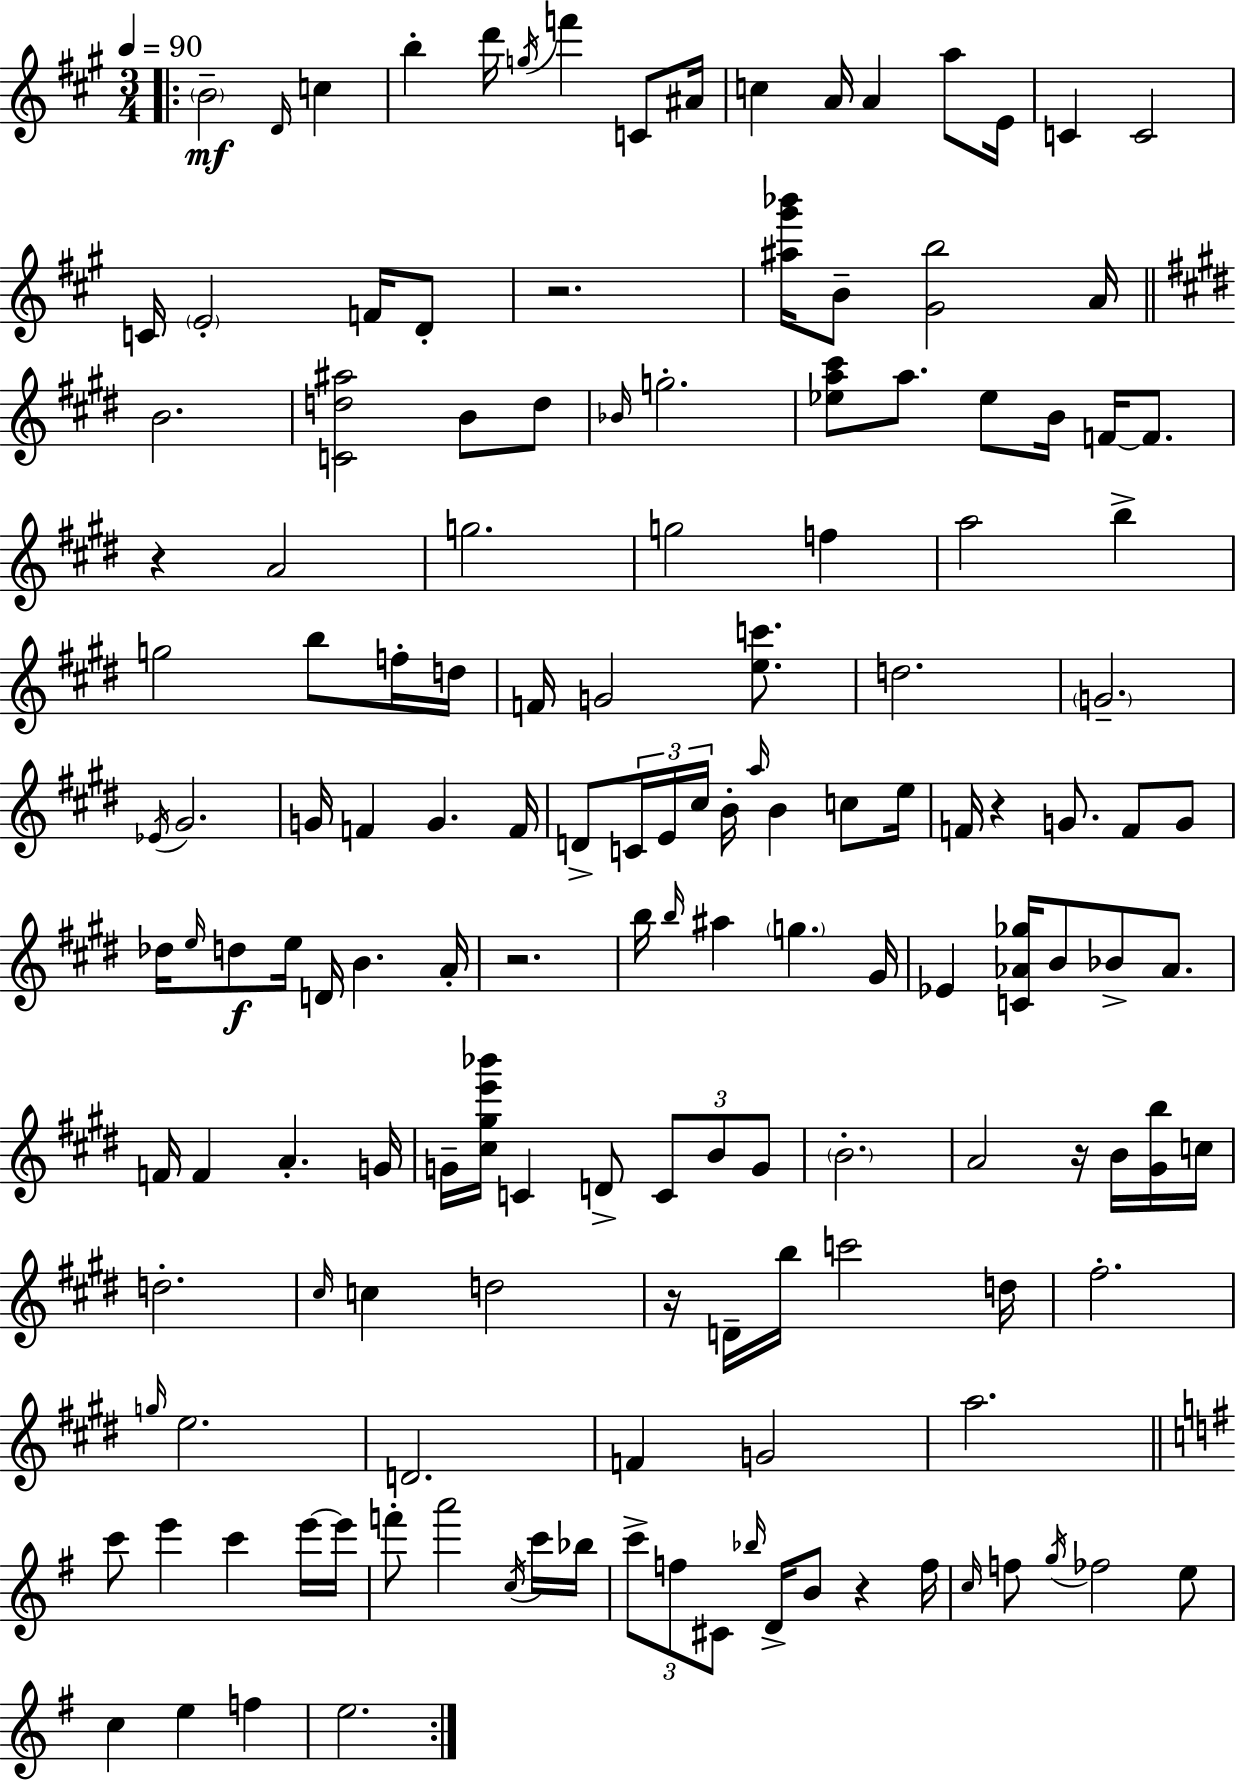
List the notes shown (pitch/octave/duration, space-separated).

B4/h {D4/s} C5/q B5/q D6/s {G5/s} F6/q C4/e A#4/s C5/q A4/s A4/q A5/e E4/s C4/q C4/h C4/s E4/h F4/s D4/e R/h. [A#5,G#6,Bb6]/s B4/e [G#4,B5]/h A4/s B4/h. [C4,D5,A#5]/h B4/e D5/e {Bb4/s} G5/h. [Eb5,A5,C#6]/e A5/e. Eb5/e B4/s F4/s F4/e. R/q A4/h G5/h. G5/h F5/q A5/h B5/q G5/h B5/e F5/s D5/s F4/s G4/h [E5,C6]/e. D5/h. G4/h. {Eb4/s} G#4/h. G4/s F4/q G4/q. F4/s D4/e 3(C4/s E4/s C#5/s) B4/s {A5/s} B4/q C5/e E5/s F4/s R/q G4/e. F4/e G4/e Db5/s {E5/s} D5/e E5/s D4/s B4/q. A4/s R/h. B5/s {B5/s} A#5/q G5/q. G#4/s Eb4/q [C4,Ab4,Gb5]/s B4/e Bb4/e Ab4/e. F4/s F4/q A4/q. G4/s G4/s [C#5,G#5,E6,Bb6]/s C4/q D4/e 3(C4/e B4/e G4/e) B4/h. A4/h R/s B4/s [G#4,B5]/s C5/s D5/h. {C#5/s} C5/q D5/h R/s D4/s B5/s C6/h D5/s F#5/h. {G5/s} E5/h. D4/h. F4/q G4/h A5/h. C6/e E6/q C6/q E6/s E6/s F6/e A6/h {C5/s} C6/s Bb5/s 3(C6/e F5/e C#4/e) {Bb5/s} D4/s B4/e R/q F5/s {C5/s} F5/e {G5/s} Fb5/h E5/e C5/q E5/q F5/q E5/h.